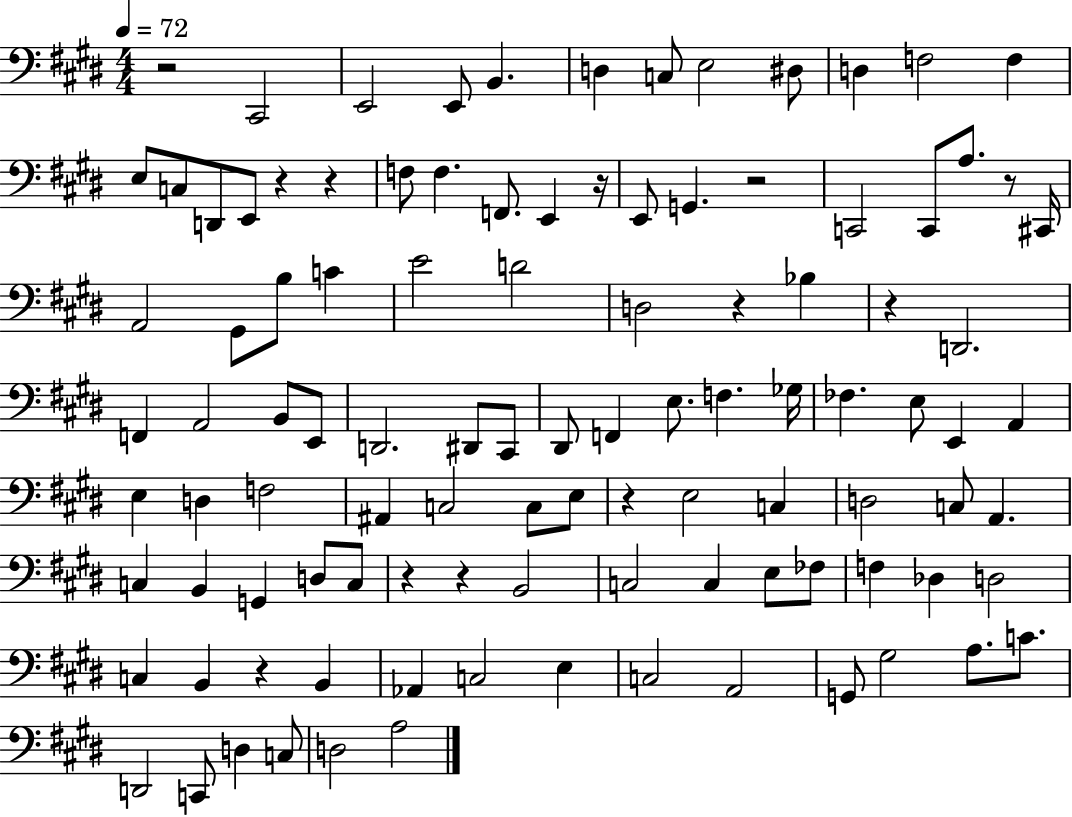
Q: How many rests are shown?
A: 12